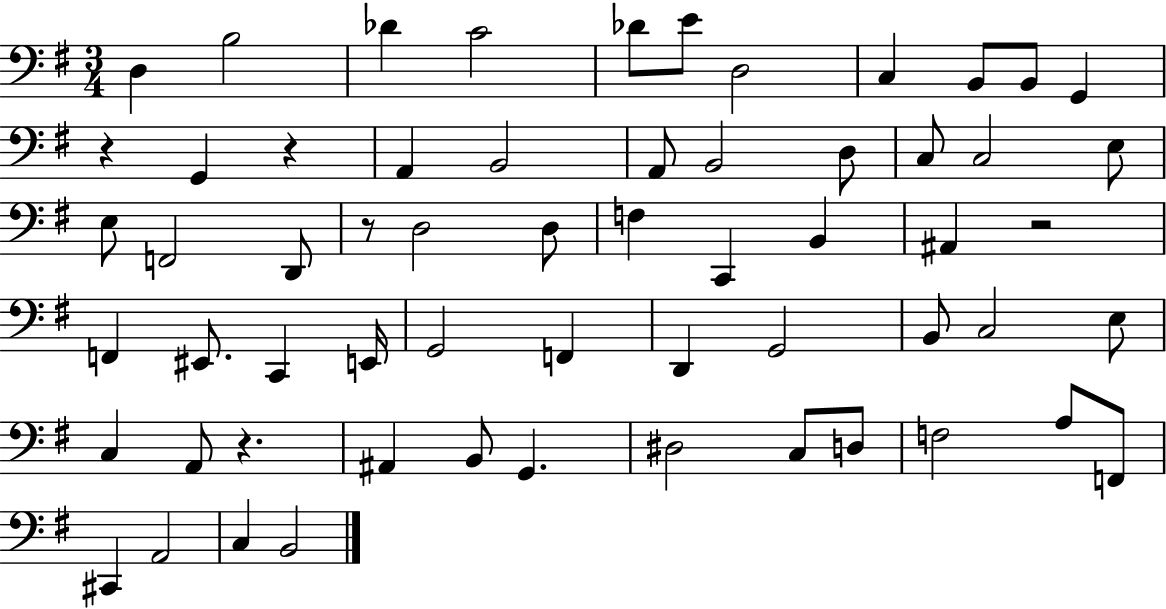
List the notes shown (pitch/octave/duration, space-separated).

D3/q B3/h Db4/q C4/h Db4/e E4/e D3/h C3/q B2/e B2/e G2/q R/q G2/q R/q A2/q B2/h A2/e B2/h D3/e C3/e C3/h E3/e E3/e F2/h D2/e R/e D3/h D3/e F3/q C2/q B2/q A#2/q R/h F2/q E#2/e. C2/q E2/s G2/h F2/q D2/q G2/h B2/e C3/h E3/e C3/q A2/e R/q. A#2/q B2/e G2/q. D#3/h C3/e D3/e F3/h A3/e F2/e C#2/q A2/h C3/q B2/h